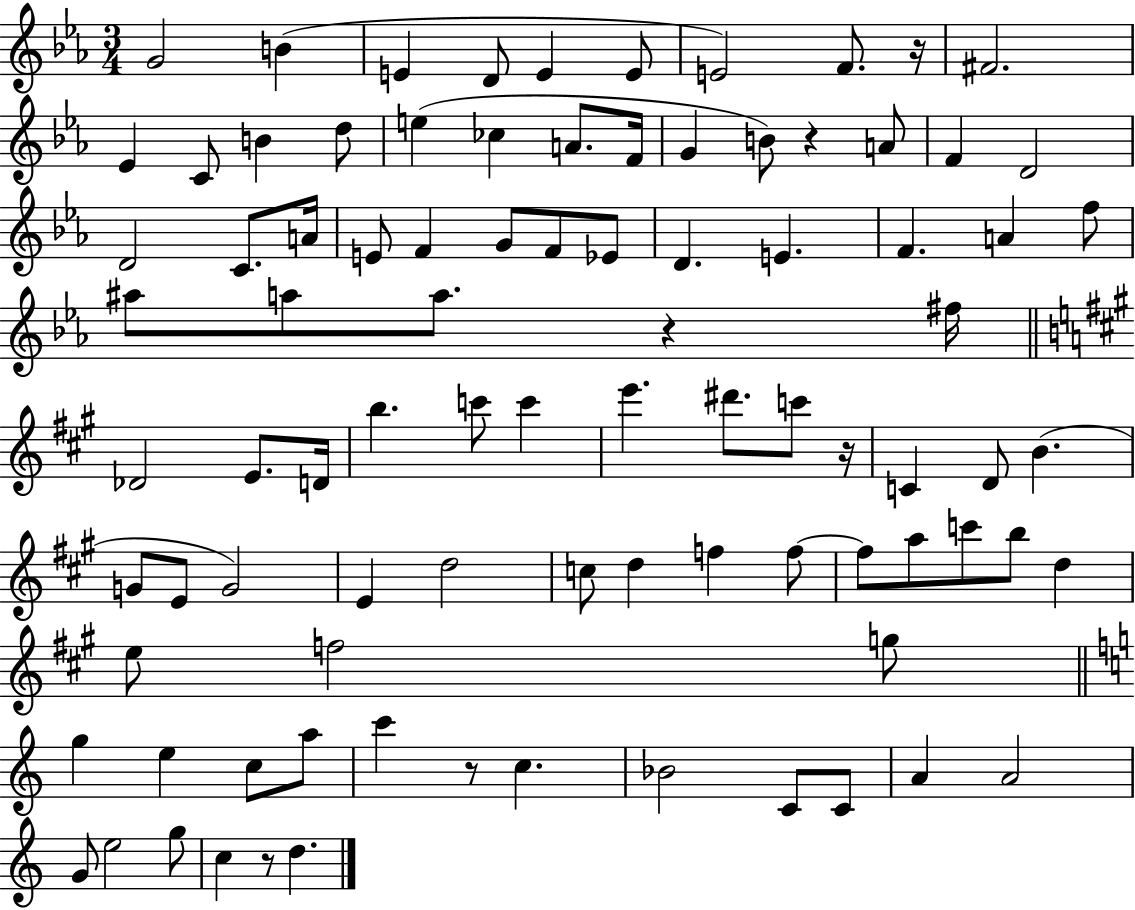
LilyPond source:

{
  \clef treble
  \numericTimeSignature
  \time 3/4
  \key ees \major
  g'2 b'4( | e'4 d'8 e'4 e'8 | e'2) f'8. r16 | fis'2. | \break ees'4 c'8 b'4 d''8 | e''4( ces''4 a'8. f'16 | g'4 b'8) r4 a'8 | f'4 d'2 | \break d'2 c'8. a'16 | e'8 f'4 g'8 f'8 ees'8 | d'4. e'4. | f'4. a'4 f''8 | \break ais''8 a''8 a''8. r4 fis''16 | \bar "||" \break \key a \major des'2 e'8. d'16 | b''4. c'''8 c'''4 | e'''4. dis'''8. c'''8 r16 | c'4 d'8 b'4.( | \break g'8 e'8 g'2) | e'4 d''2 | c''8 d''4 f''4 f''8~ | f''8 a''8 c'''8 b''8 d''4 | \break e''8 f''2 g''8 | \bar "||" \break \key c \major g''4 e''4 c''8 a''8 | c'''4 r8 c''4. | bes'2 c'8 c'8 | a'4 a'2 | \break g'8 e''2 g''8 | c''4 r8 d''4. | \bar "|."
}